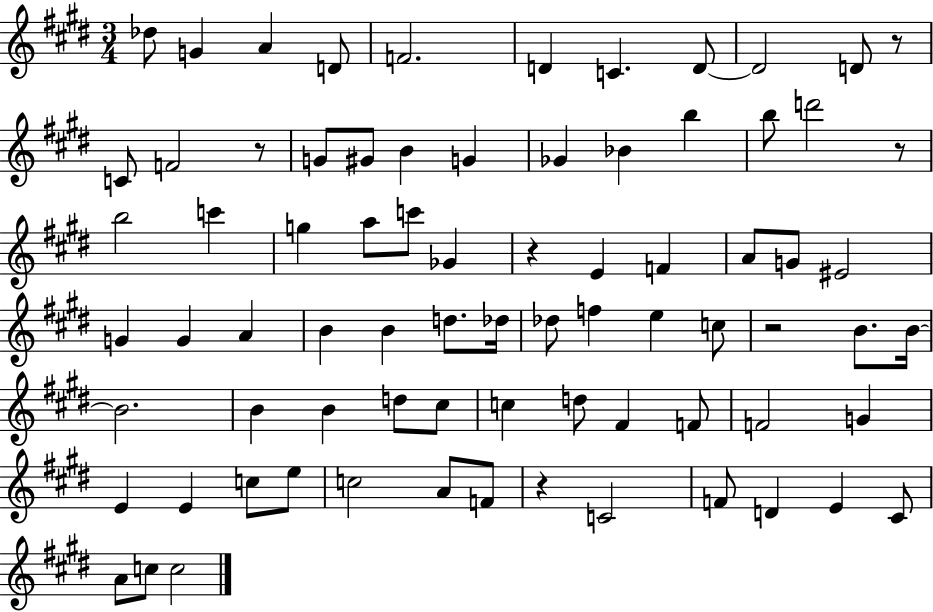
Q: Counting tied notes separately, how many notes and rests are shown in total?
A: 77